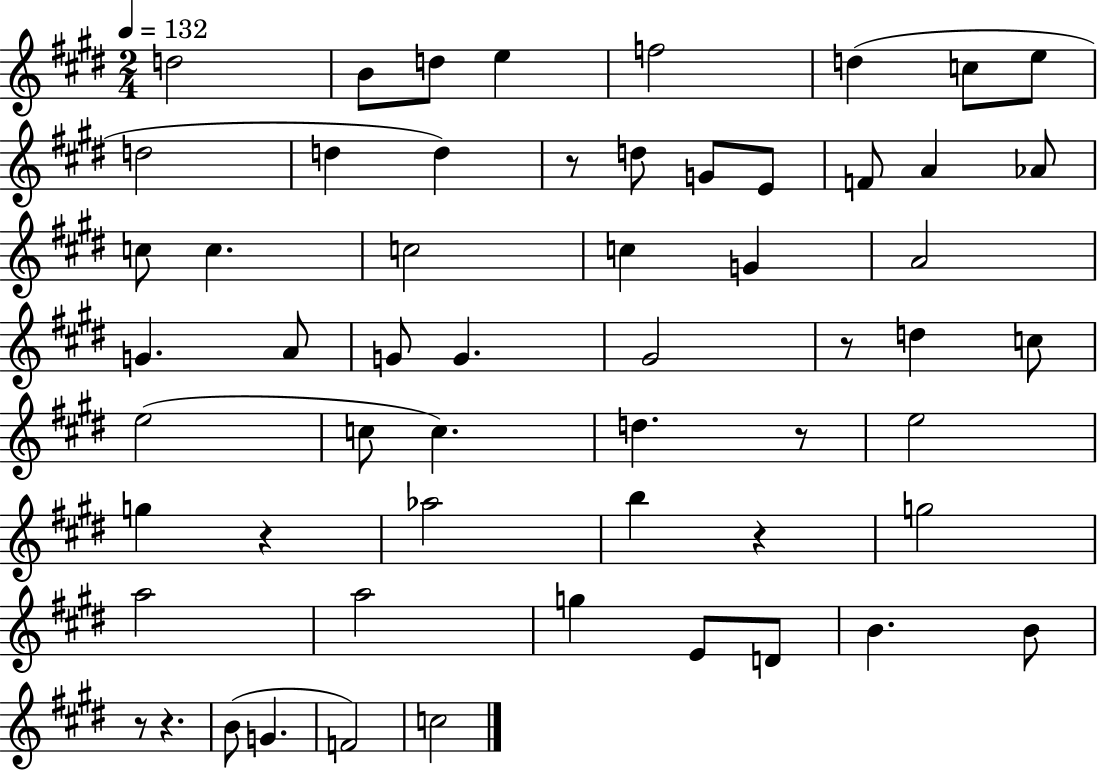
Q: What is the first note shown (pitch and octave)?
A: D5